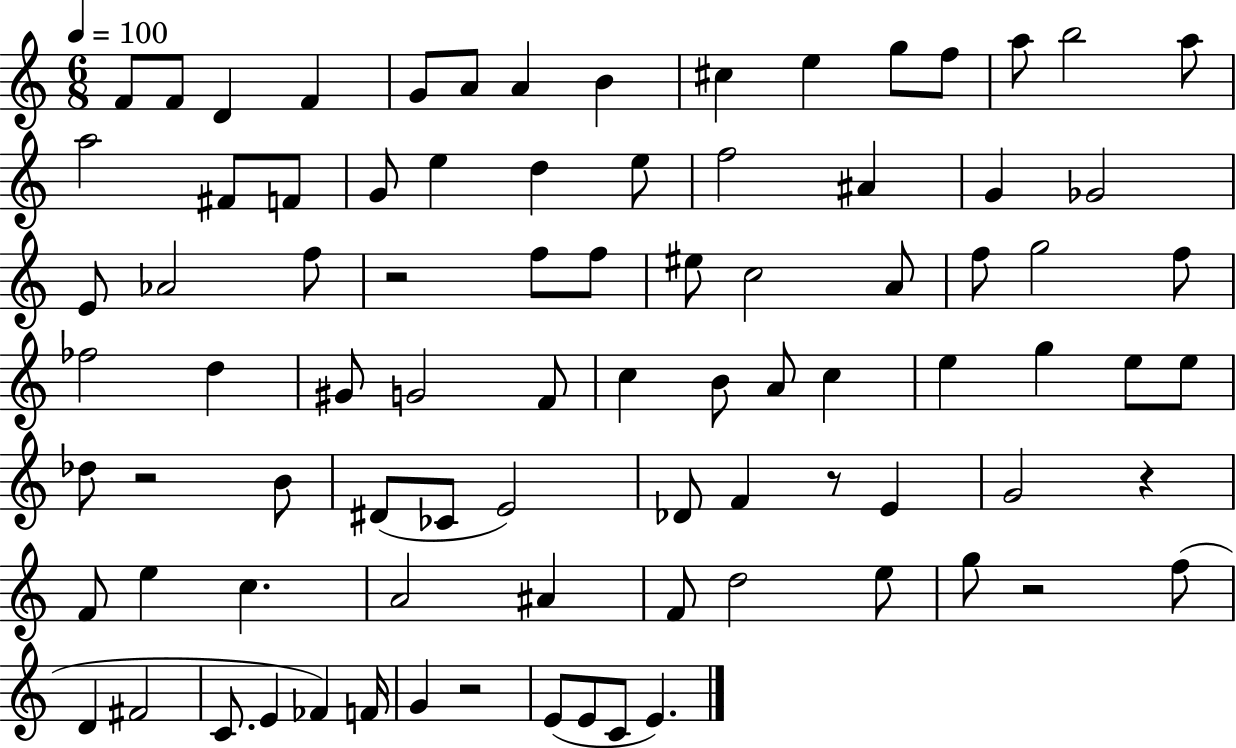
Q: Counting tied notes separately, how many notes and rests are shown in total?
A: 86